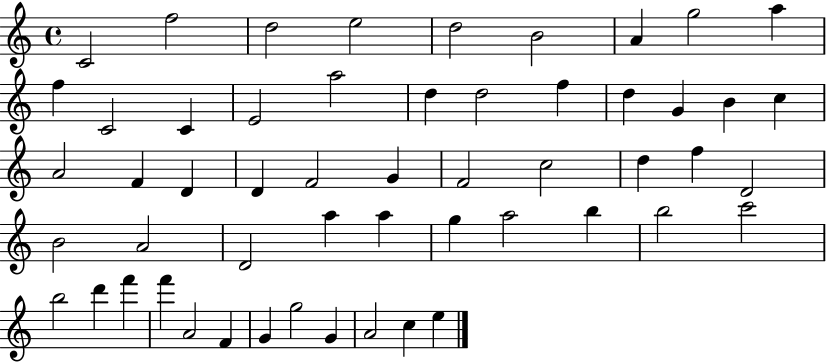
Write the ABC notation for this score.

X:1
T:
M:C
L:1/8
K:C
C4 f4 | d4 e4 | d4 B4 | A2 g4 a2 |
f2 C4 C2 | E4 a4 | d2 d4 f2 | d2 G2 B2 c2 |
A4 F2 D2 | D2 F4 G2 | F4 c4 | d2 f2 D4 |
B4 A4 | D4 a2 a2 | g2 a4 b2 | b4 c'4 |
b4 d'2 f'2 | f'2 A4 F2 | G2 g4 G2 | A4 c2 e2 |]